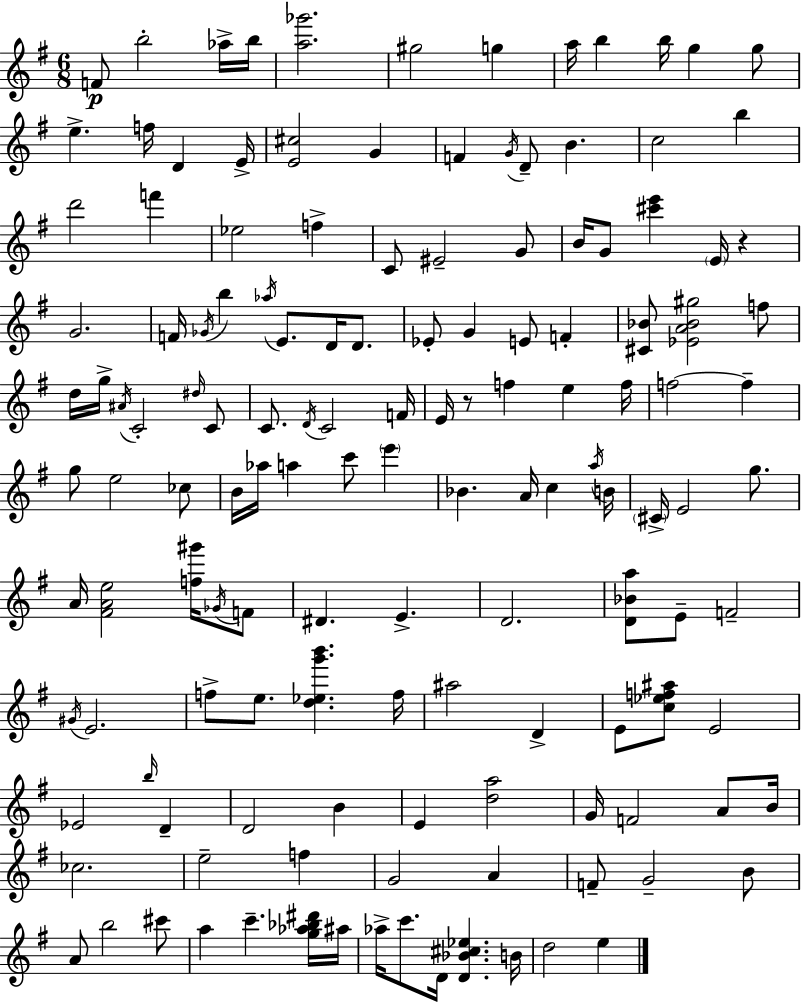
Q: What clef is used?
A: treble